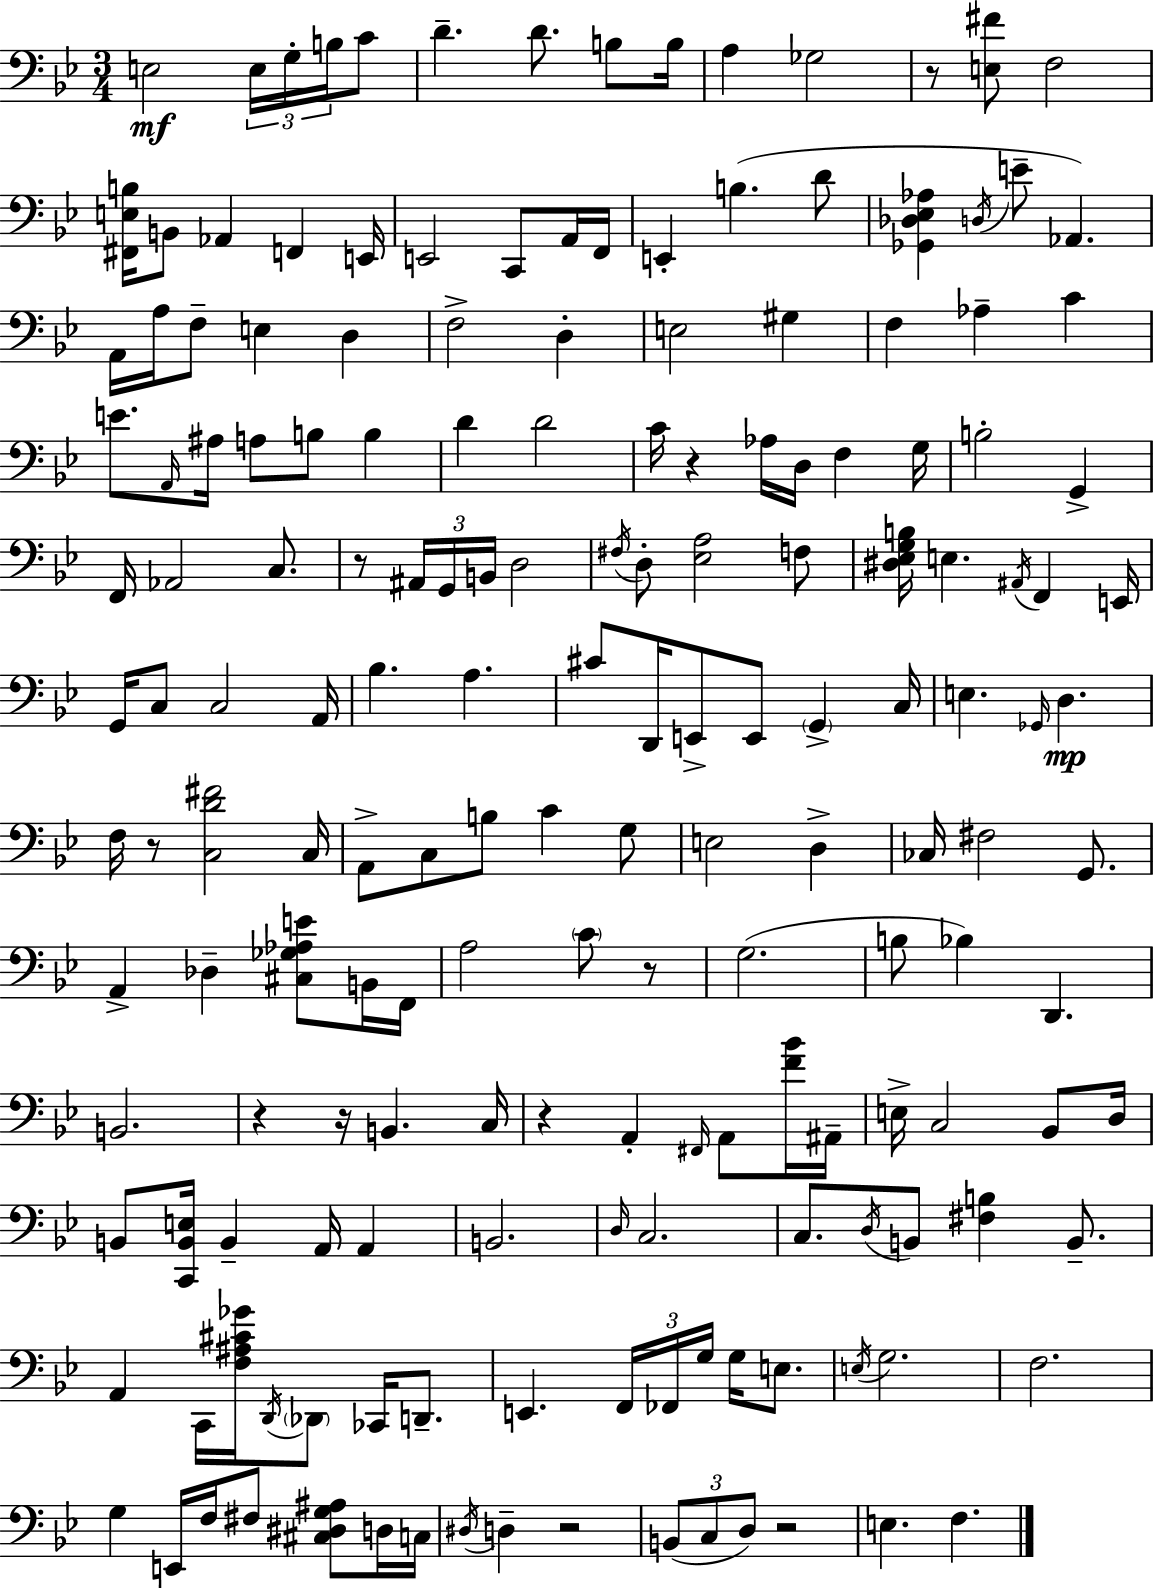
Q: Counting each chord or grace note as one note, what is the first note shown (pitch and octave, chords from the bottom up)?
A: E3